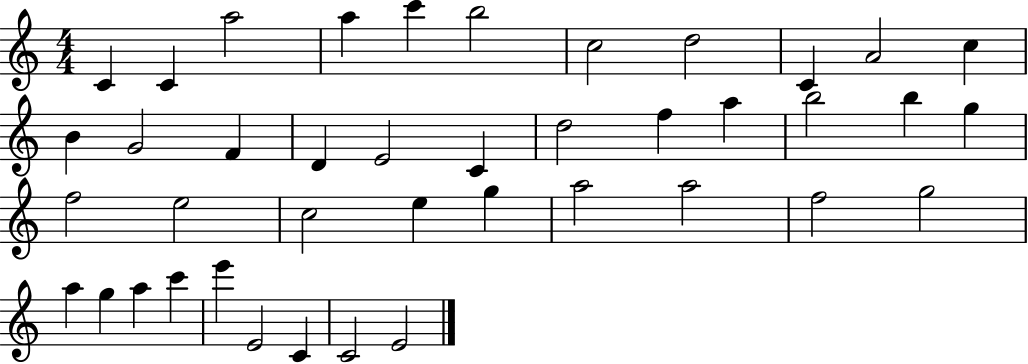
{
  \clef treble
  \numericTimeSignature
  \time 4/4
  \key c \major
  c'4 c'4 a''2 | a''4 c'''4 b''2 | c''2 d''2 | c'4 a'2 c''4 | \break b'4 g'2 f'4 | d'4 e'2 c'4 | d''2 f''4 a''4 | b''2 b''4 g''4 | \break f''2 e''2 | c''2 e''4 g''4 | a''2 a''2 | f''2 g''2 | \break a''4 g''4 a''4 c'''4 | e'''4 e'2 c'4 | c'2 e'2 | \bar "|."
}